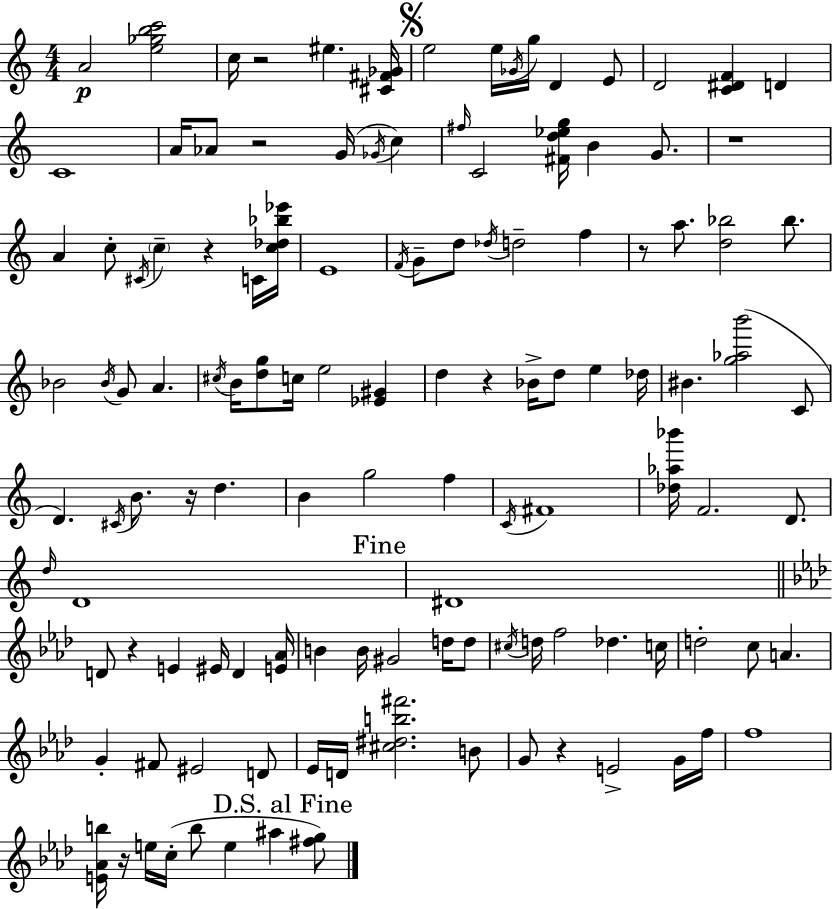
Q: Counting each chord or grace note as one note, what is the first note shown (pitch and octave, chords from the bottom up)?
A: A4